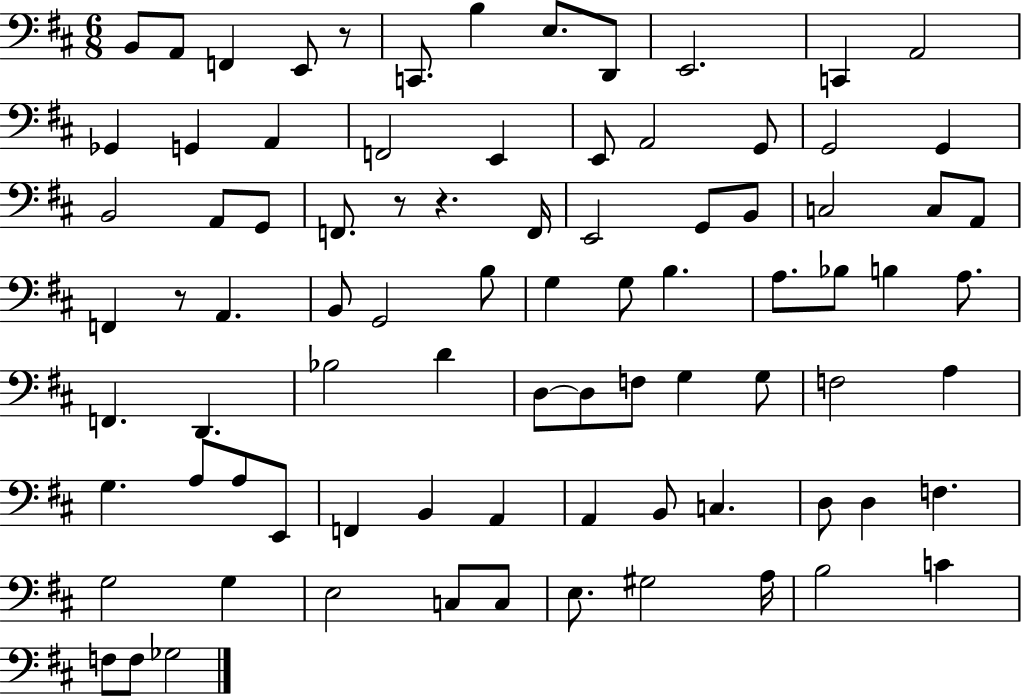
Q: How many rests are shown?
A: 4